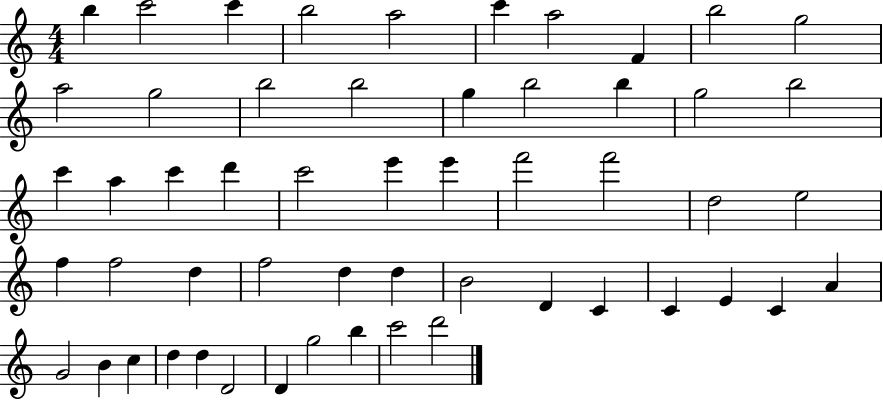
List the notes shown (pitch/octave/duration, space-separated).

B5/q C6/h C6/q B5/h A5/h C6/q A5/h F4/q B5/h G5/h A5/h G5/h B5/h B5/h G5/q B5/h B5/q G5/h B5/h C6/q A5/q C6/q D6/q C6/h E6/q E6/q F6/h F6/h D5/h E5/h F5/q F5/h D5/q F5/h D5/q D5/q B4/h D4/q C4/q C4/q E4/q C4/q A4/q G4/h B4/q C5/q D5/q D5/q D4/h D4/q G5/h B5/q C6/h D6/h